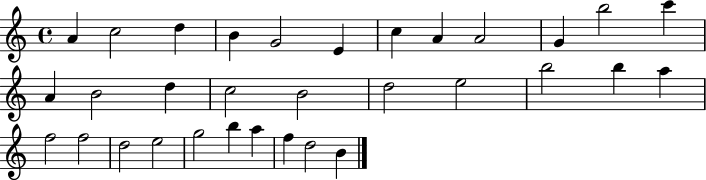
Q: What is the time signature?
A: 4/4